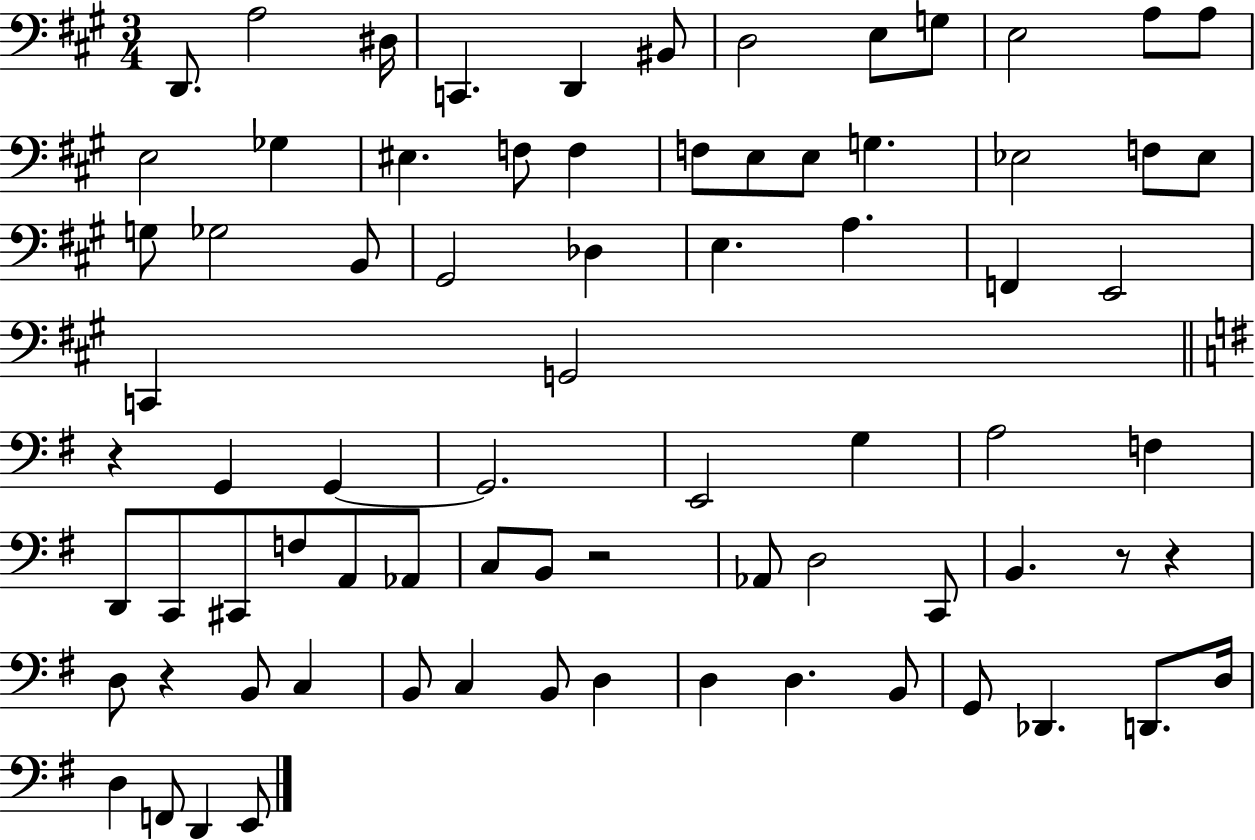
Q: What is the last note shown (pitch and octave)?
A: E2